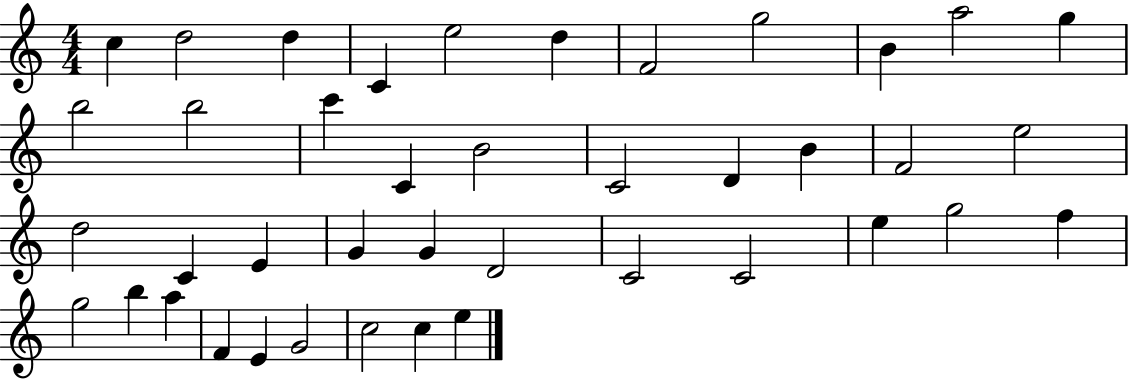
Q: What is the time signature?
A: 4/4